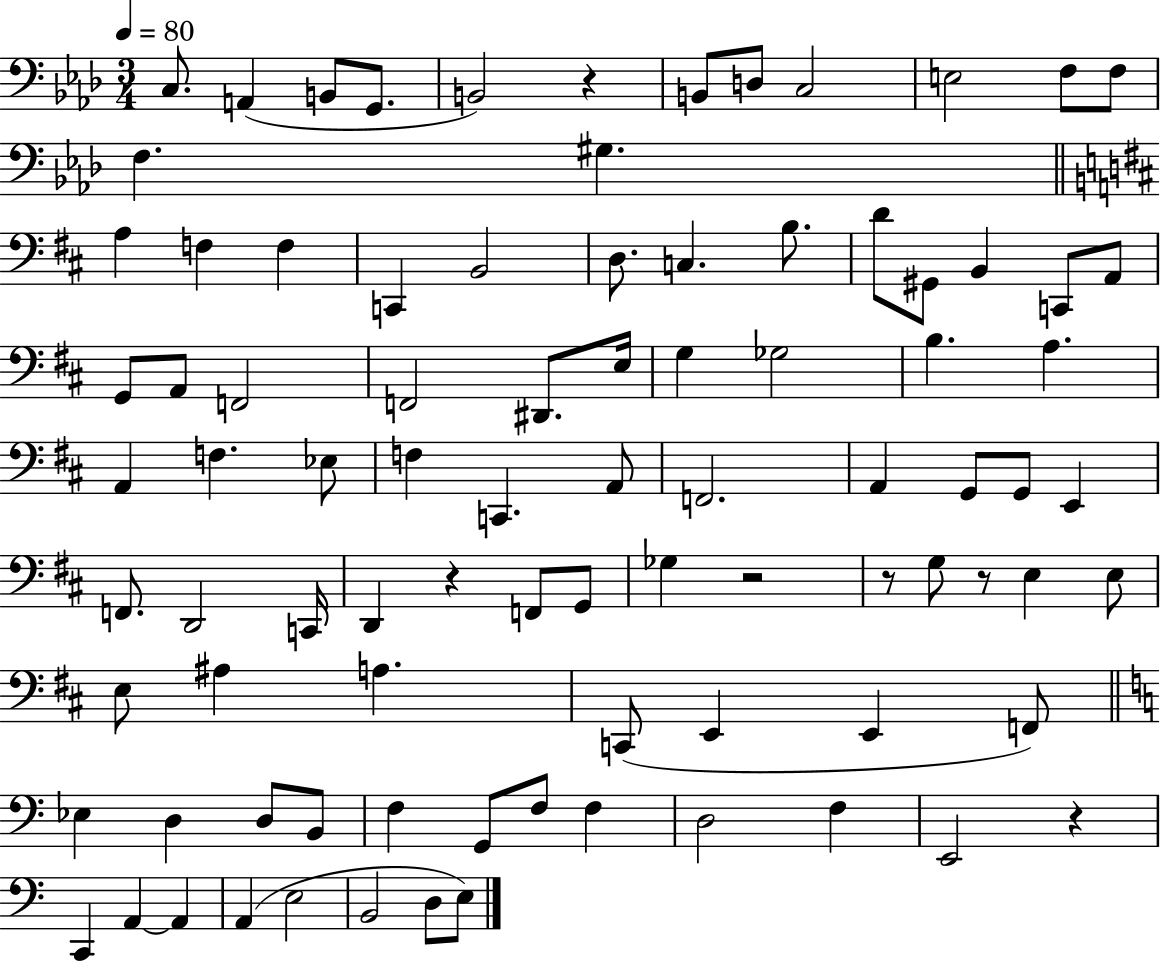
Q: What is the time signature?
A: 3/4